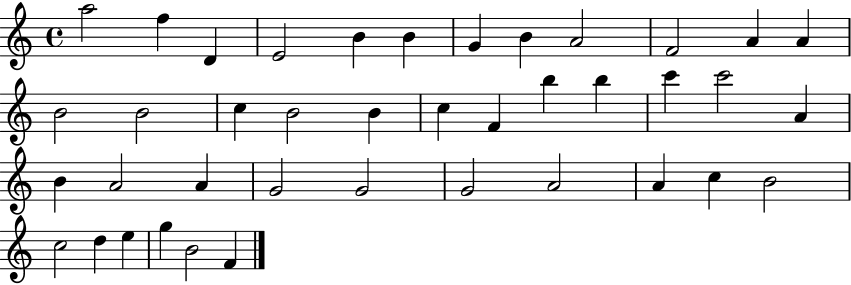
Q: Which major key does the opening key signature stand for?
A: C major